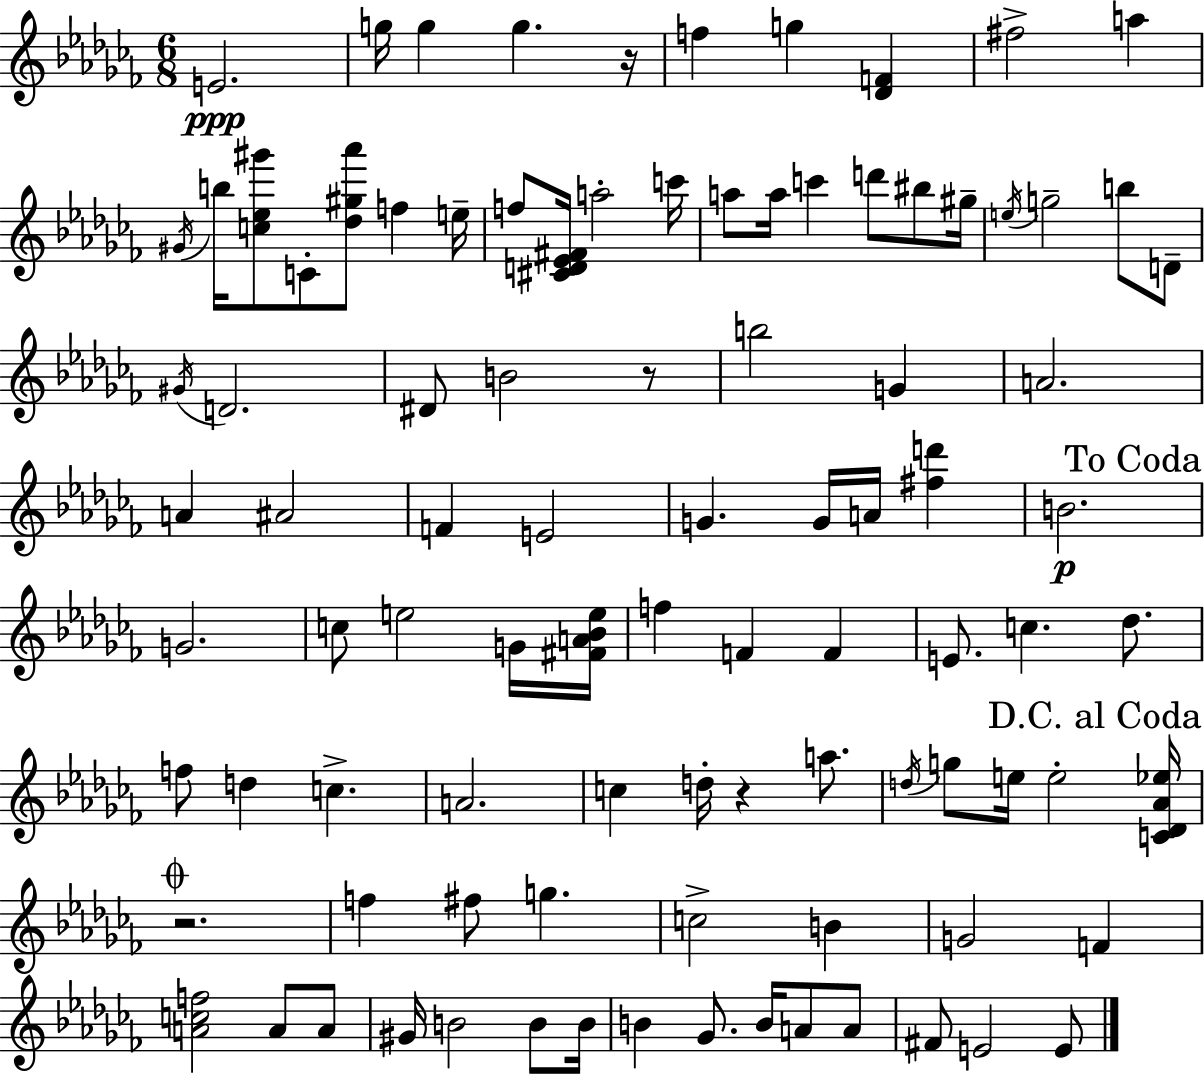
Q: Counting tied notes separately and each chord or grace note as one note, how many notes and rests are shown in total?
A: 95